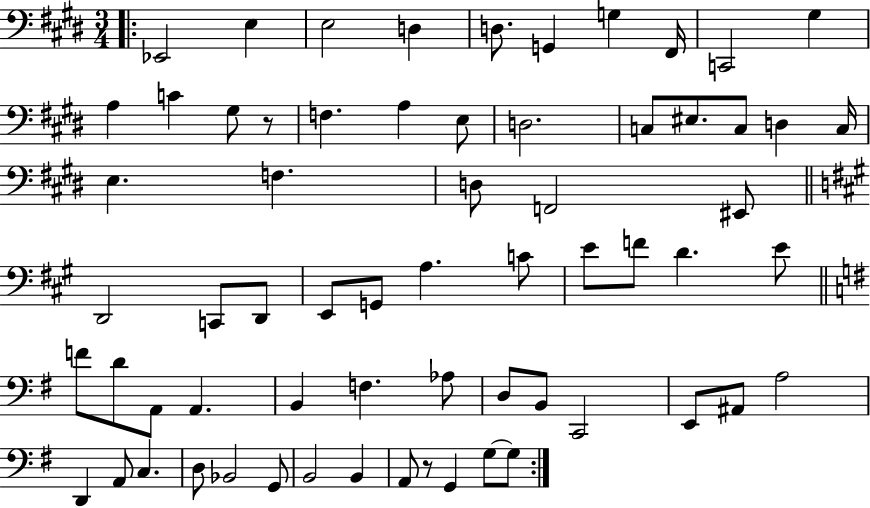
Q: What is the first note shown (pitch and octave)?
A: Eb2